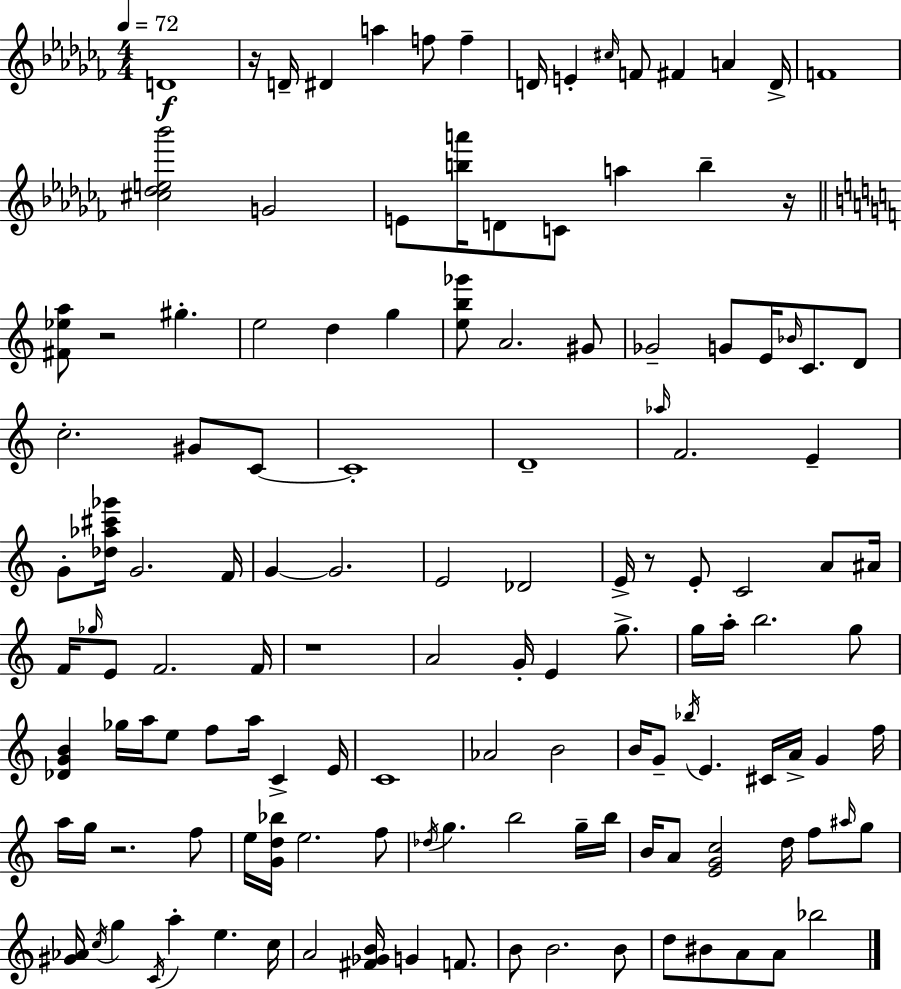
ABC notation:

X:1
T:
M:4/4
L:1/8
Q:1/4=72
K:Abm
!f!=D8 | z/2 !tenuto!=D/2 ^D2 =a2 =f !tenuto!=f2 | =D/2 .=E2 {^c/2} =F ^F2 =A2 !accent!=D/2 | =F8 |
[^cd=eb']4 =G4 | =E [=b=a']/2 =D =C =a2 !tenuto!=b2 z/2 ||
K:C
[^F_ea] z4 .^g3 | e4 d2 g2 | [eb_g'] A6 ^G | !tenuto!_G4 =G E/2 {_B/2} C3/2 D |
.c6 ^G C- | .C8 | !tenuto!D8 | {_a/2} F6 !tenuto!E2 |
.G [_d_a^c'_g']/2 =G6 F/2 | G2- G6 | E4 _D4 | !accent!E/2 z .E C4 A ^A/2 |
F/2 {_g/2} E F6 F/2 | z8 | A4 .G/2 E2 !accent!g3/2 | g/2 .a/2 b6 g |
[_DGB]2 _g/2 a/2 e f a/2 !accent!C2 E/2 | C8 | _A4 B4 | B/2 !tenuto!G {/_b/2} E3 ^C/2 !accent!A/2 G2 f/2 |
a/2 g/2 z6 f | e/2 [Gd_b]/2 e6 f | {/_d/2} g3 b4 !tenuto!g/2 b/2 | B/2 A [EGc]4 d/2 f {^a/2} g |
[^G_A]/2 {/c/2} =g2 {/C/2} .=a2 e3 c/2 | A4 [^F_GB]/2 =G2 =F3/2 | B B6 B | d ^B A A _b4 |]